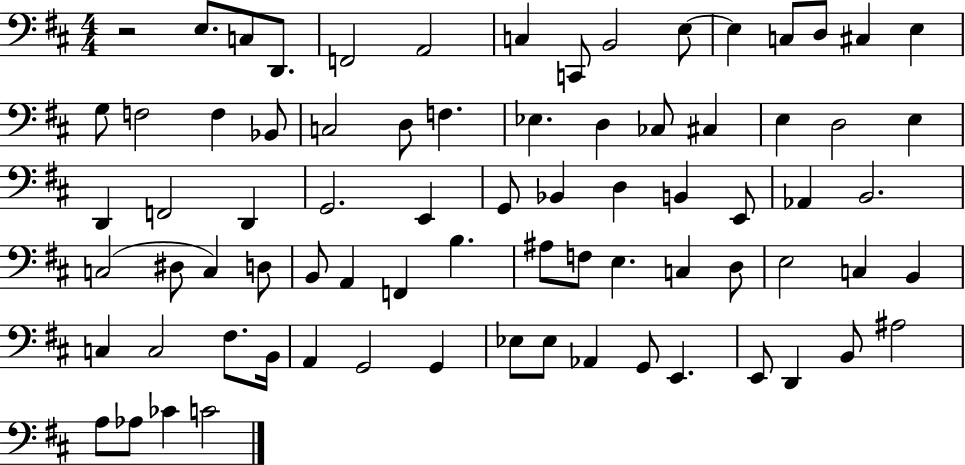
R/h E3/e. C3/e D2/e. F2/h A2/h C3/q C2/e B2/h E3/e E3/q C3/e D3/e C#3/q E3/q G3/e F3/h F3/q Bb2/e C3/h D3/e F3/q. Eb3/q. D3/q Cb3/e C#3/q E3/q D3/h E3/q D2/q F2/h D2/q G2/h. E2/q G2/e Bb2/q D3/q B2/q E2/e Ab2/q B2/h. C3/h D#3/e C3/q D3/e B2/e A2/q F2/q B3/q. A#3/e F3/e E3/q. C3/q D3/e E3/h C3/q B2/q C3/q C3/h F#3/e. B2/s A2/q G2/h G2/q Eb3/e Eb3/e Ab2/q G2/e E2/q. E2/e D2/q B2/e A#3/h A3/e Ab3/e Cb4/q C4/h